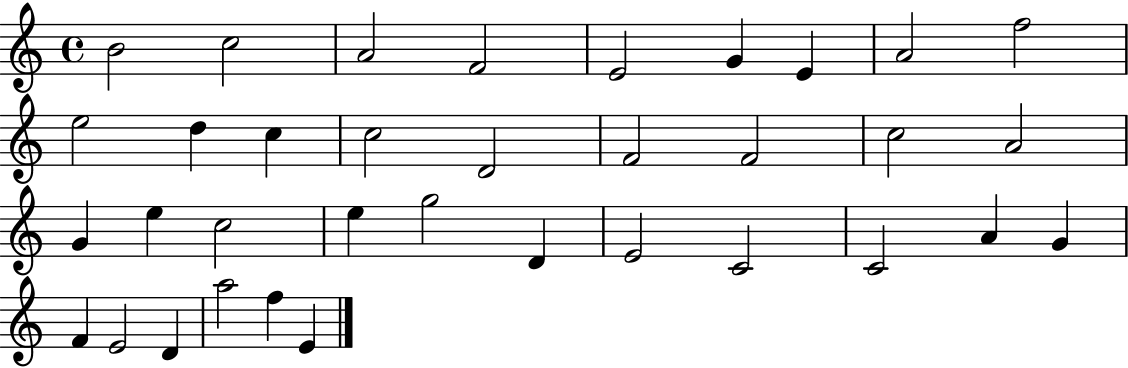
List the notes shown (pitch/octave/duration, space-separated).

B4/h C5/h A4/h F4/h E4/h G4/q E4/q A4/h F5/h E5/h D5/q C5/q C5/h D4/h F4/h F4/h C5/h A4/h G4/q E5/q C5/h E5/q G5/h D4/q E4/h C4/h C4/h A4/q G4/q F4/q E4/h D4/q A5/h F5/q E4/q